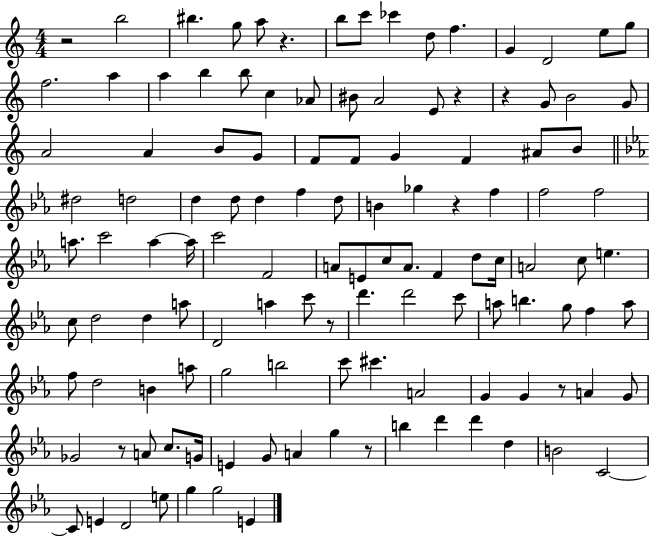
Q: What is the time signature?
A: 4/4